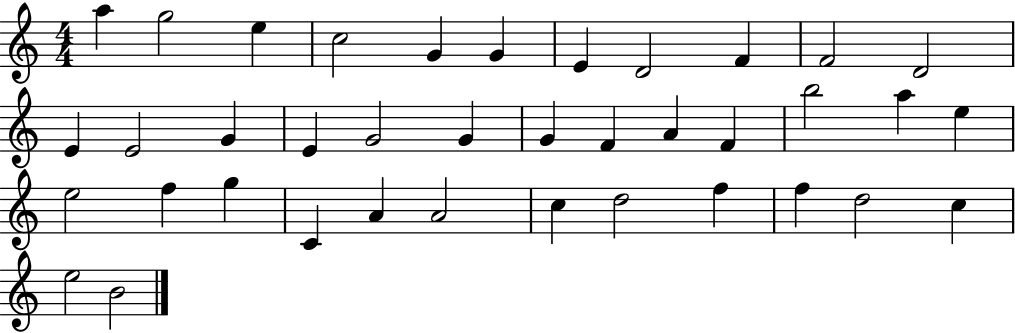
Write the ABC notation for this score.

X:1
T:
M:4/4
L:1/8
K:C
a2 g4 e2 | c4 G2 G2 | E2 D4 F2 | F4 D4 |
E2 E4 G2 | E2 G4 G2 | G2 F2 A2 F2 | b4 a2 e2 |
e4 f2 g2 | C2 A2 A4 | c2 d4 f2 | f2 d4 c2 |
e4 B4 |]